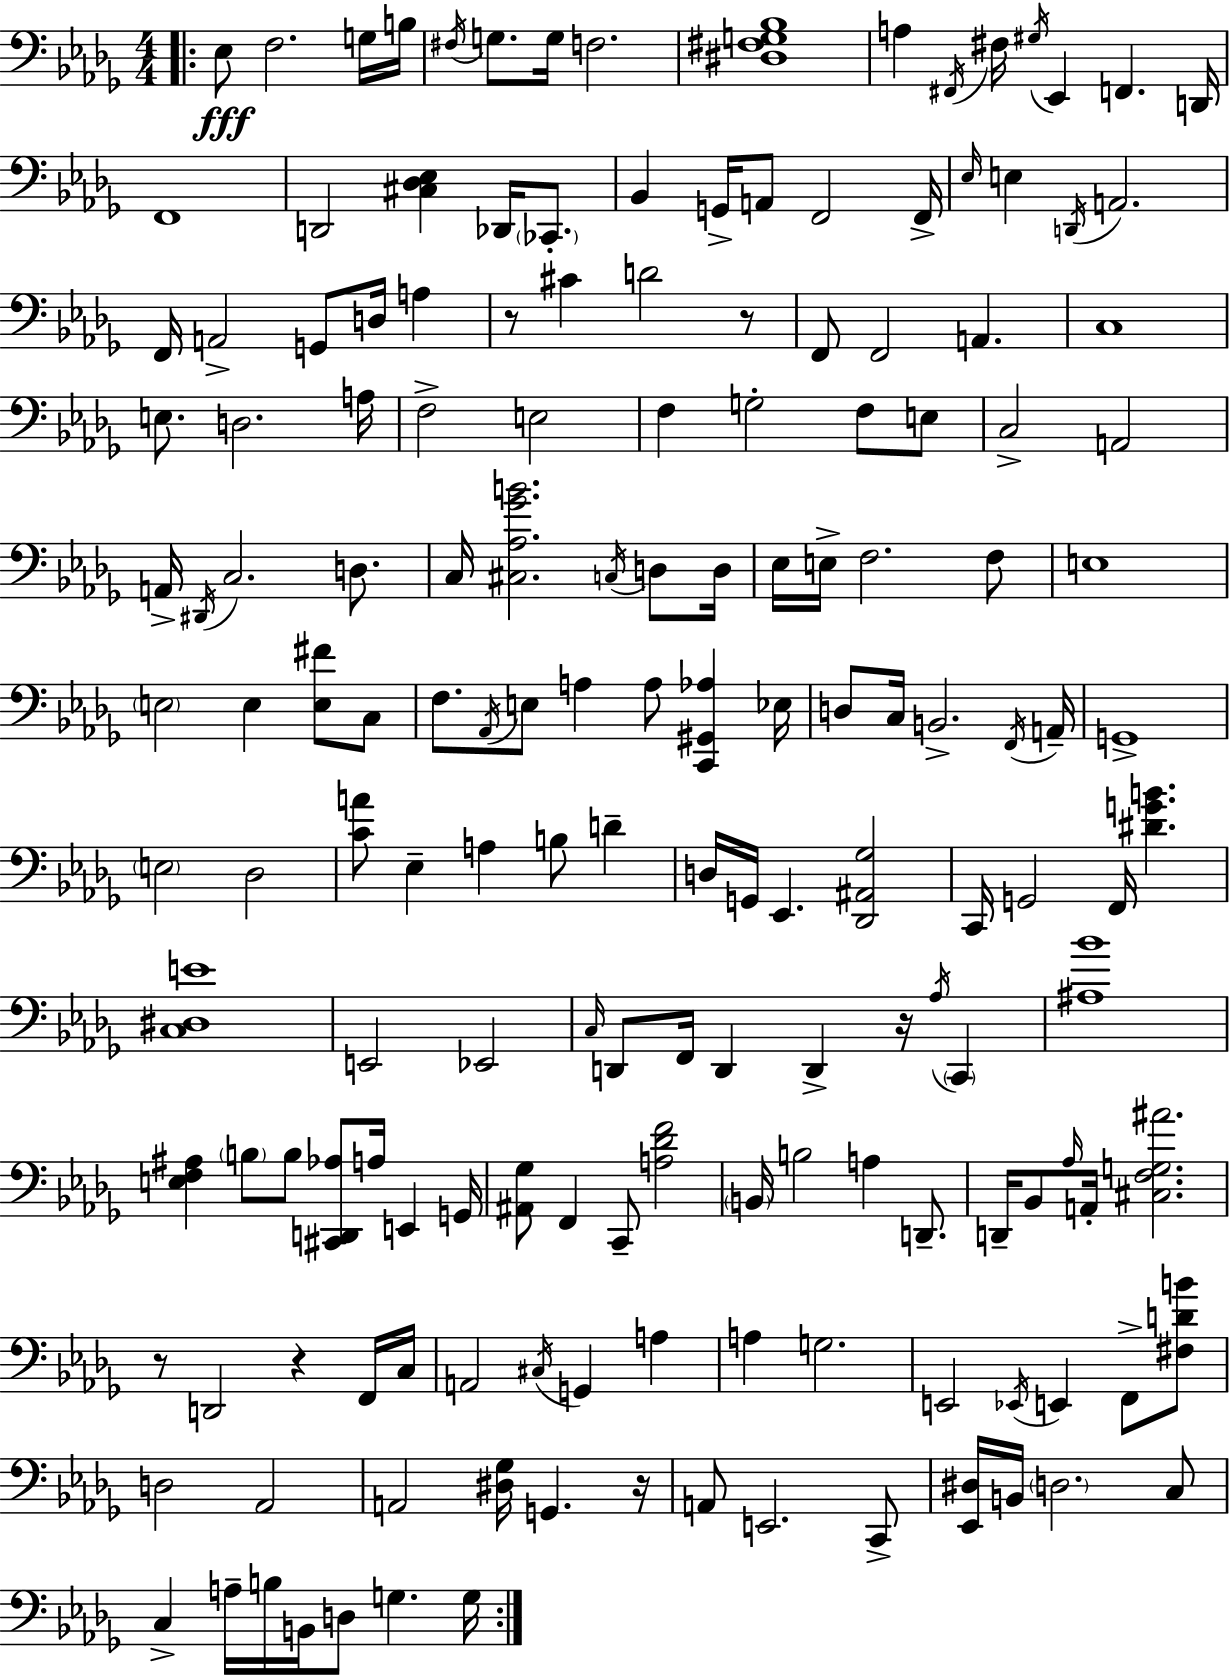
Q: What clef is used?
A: bass